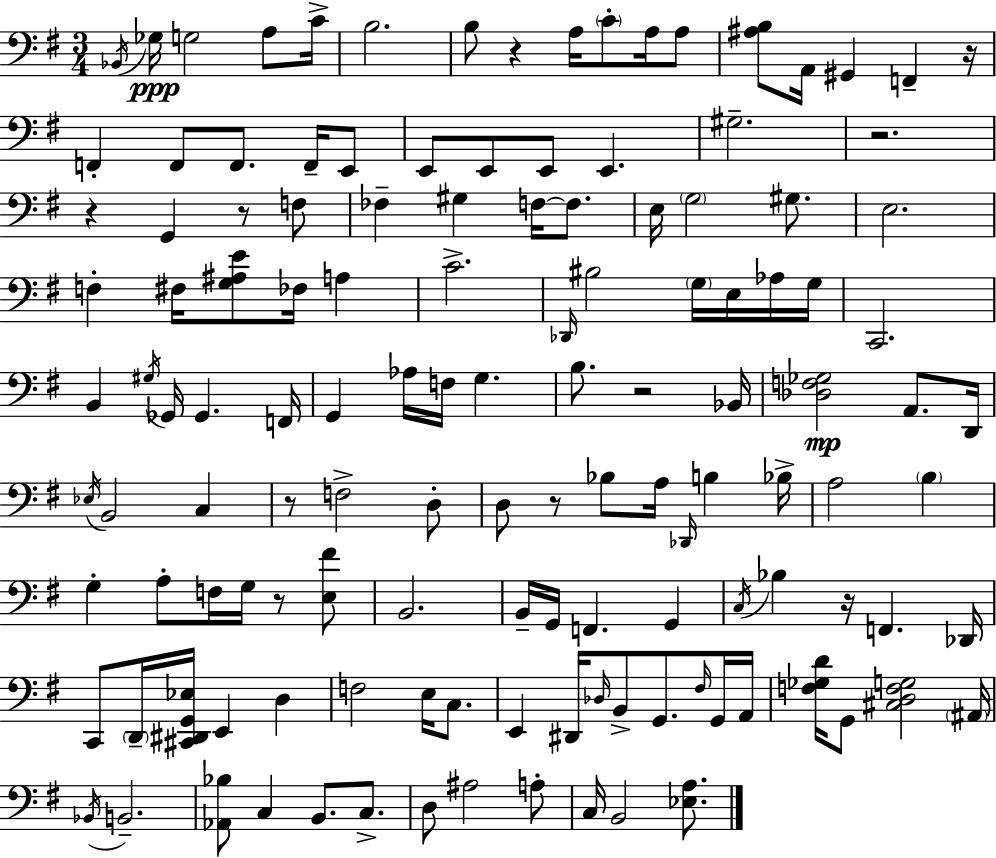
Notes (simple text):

{Bb2/s} Gb3/s G3/h A3/e C4/s B3/h. B3/e R/q A3/s C4/e A3/s A3/e [A#3,B3]/e A2/s G#2/q F2/q R/s F2/q F2/e F2/e. F2/s E2/e E2/e E2/e E2/e E2/q. G#3/h. R/h. R/q G2/q R/e F3/e Fb3/q G#3/q F3/s F3/e. E3/s G3/h G#3/e. E3/h. F3/q F#3/s [G3,A#3,E4]/e Fb3/s A3/q C4/h. {Db2/s} B#3/h G3/s E3/s Ab3/s G3/s C2/h. B2/q {G#3/s} Gb2/s Gb2/q. F2/s G2/q Ab3/s F3/s G3/q. B3/e. R/h Bb2/s [Db3,F3,Gb3]/h A2/e. D2/s {Eb3/s} B2/h C3/q R/e F3/h D3/e D3/e R/e Bb3/e A3/s {Db2/s} B3/q Bb3/s A3/h B3/q G3/q A3/e F3/s G3/s R/e [E3,F#4]/e B2/h. B2/s G2/s F2/q. G2/q {C3/s} Bb3/q R/s F2/q. Db2/s C2/e D2/s [C#2,D#2,G2,Eb3]/s E2/q D3/q F3/h E3/s C3/e. E2/q D#2/s {Db3/s} B2/e G2/e. {F#3/s} G2/s A2/s [F3,Gb3,D4]/s G2/e [C#3,D3,F3,G3]/h A#2/s {Bb2/s} B2/h. [Ab2,Bb3]/e C3/q B2/e. C3/e. D3/e A#3/h A3/e C3/s B2/h [Eb3,A3]/e.